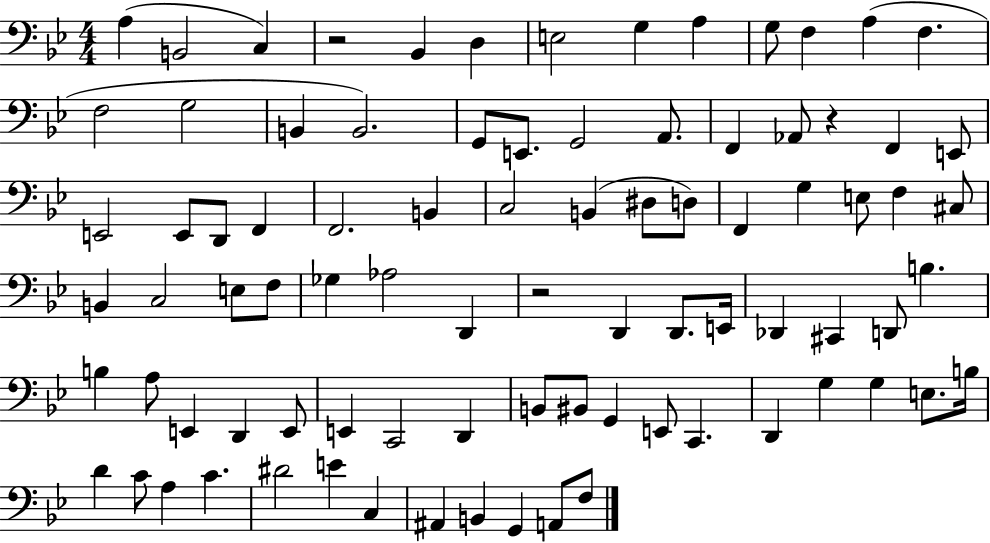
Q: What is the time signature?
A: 4/4